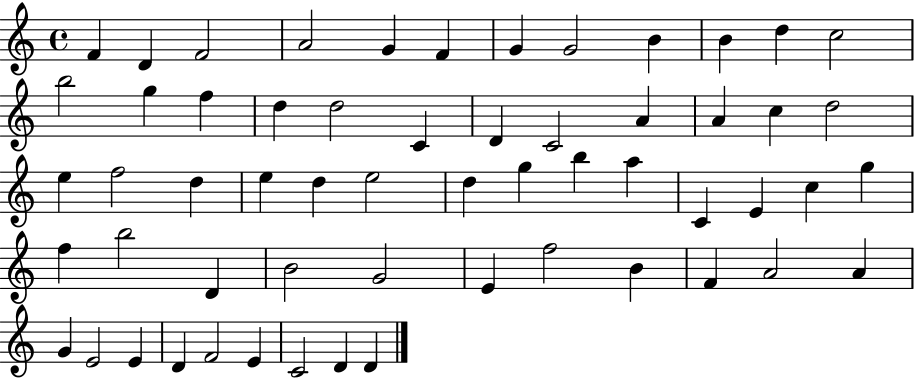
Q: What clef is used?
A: treble